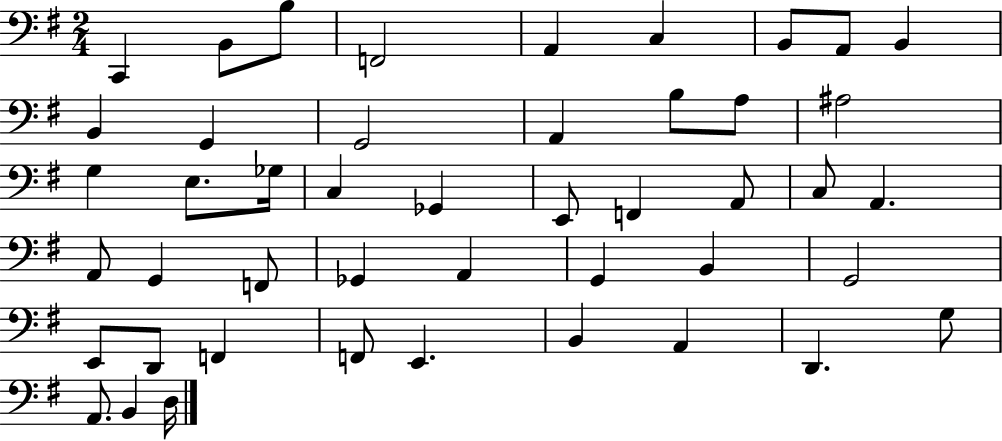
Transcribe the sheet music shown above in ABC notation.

X:1
T:
M:2/4
L:1/8
K:G clef=bass
C,,2 B,, B, | =F,,4 | A,,2 C,2 | B,, A,, B,,2 |
B,,2 G,,2 | G,,4 | A,,2 B, A, | ^A,4 |
G,2 E,3/2 _G,/2 | C,2 _G,,2 | E,, =F,,2 A,, | C, A,,3 |
A,, G,,2 =F,, | _G,,2 A,,2 | G,,2 B,,2 | G,,4 |
E,, D,, =F,,2 | =F,, E,,3 | B,,2 A,,2 | D,,3 G, |
A,,3/2 B,,2 D,/2 |]